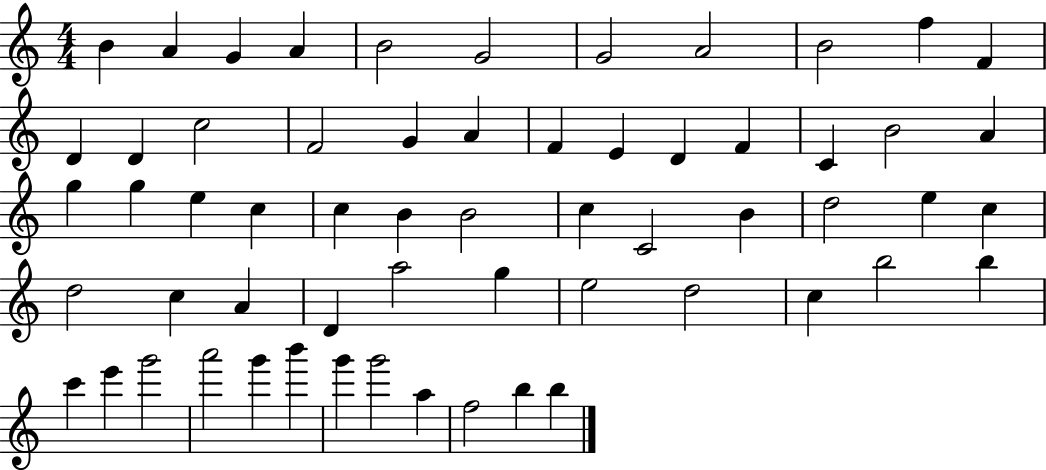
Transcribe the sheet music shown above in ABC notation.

X:1
T:
M:4/4
L:1/8
K:C
B2 A2 G2 A2 | B4 G4 | G4 A4 | B4 f2 F2 |
D2 D2 c4 | F4 G2 A2 | F2 E2 D2 F2 | C2 B4 A2 |
g2 g2 e2 c2 | c2 B2 B4 | c2 C4 B2 | d4 e2 c2 |
d4 c2 A2 | D2 a4 g2 | e4 d4 | c2 b4 b2 |
c'2 e'2 g'4 | a'4 g'2 b'2 | g'2 g'4 a2 | f4 b2 b2 |]